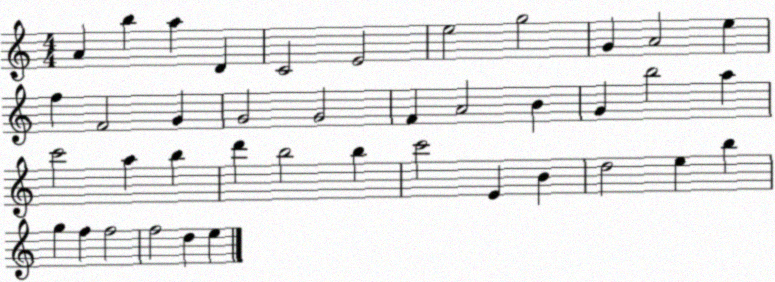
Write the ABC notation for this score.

X:1
T:
M:4/4
L:1/8
K:C
A2 b2 a2 D2 | C4 E4 | e4 g4 | G2 A4 e2 |
f2 F4 G2 | G4 G4 | F2 A4 B2 | G2 b4 a2 |
c'4 a2 b2 | d'2 b4 b2 | c'4 E2 B2 | d4 e2 b2 |
g2 f2 f4 | f4 d2 e2 |]